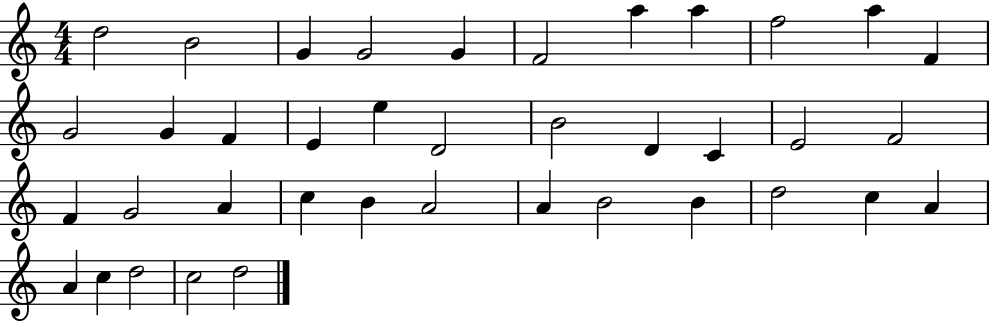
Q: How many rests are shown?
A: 0